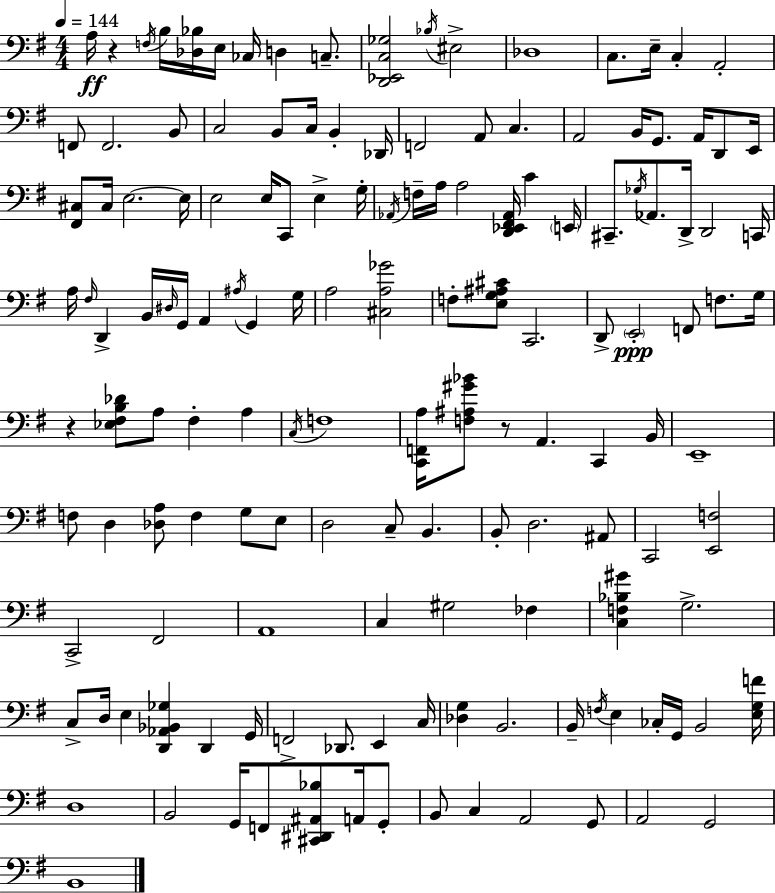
{
  \clef bass
  \numericTimeSignature
  \time 4/4
  \key g \major
  \tempo 4 = 144
  a16\ff r4 \acciaccatura { f16 } b16 <des bes>16 e16 ces16 d4 c8.-- | <d, ees, c ges>2 \acciaccatura { bes16 } eis2-> | des1 | c8. e16-- c4-. a,2-. | \break f,8 f,2. b,8 | c2 b,8 c16 b,4-. des,16 | f,2 a,8 c4. | a,2 b,16 g,8. a,16 d,8 e,16 | \break <fis, cis>8 cis16 e2.~ e16 | e2 e16 c,8 e4-> g16-. | \acciaccatura { aes,16 } f16-- a16 a2 <d, ees, fis, aes,>16 c'4 \parenthesize e,16 | cis,8.-- \acciaccatura { ges16 } aes,8. d,16-> d,2 c,16 | \break a16 \grace { fis16 } d,4-> b,16 \grace { dis16 } g,16 a,4 \acciaccatura { ais16 } g,4 g16 | a2 <cis a ges'>2 | f8-. <e g ais cis'>8 c,2. | d,8-> \parenthesize e,2-.\ppp f,8 f8. g16 | \break r4 <ees fis b des'>8 a8 fis4-. a4 | \acciaccatura { c16 } f1 | <c, f, a>16 <f ais gis' bes'>8 r8 a,4. c,4 b,16 | e,1-- | \break f8 d4 <des a>8 f4 g8 e8 | d2 c8-- b,4. | b,8-. d2. ais,8 | c,2 <e, f>2 | \break c,2-> fis,2 | a,1 | c4 gis2 fes4 | <c f bes gis'>4 g2.-> | \break c8-> d16 e4 <d, aes, bes, ges>4 d,4 g,16 | f,2-> des,8. e,4 c16 | <des g>4 b,2. | b,16-- \acciaccatura { f16 } e4 ces16-. g,16 b,2 <e g f'>16 | \break d1 | b,2 g,16 f,8 <cis, dis, ais, bes>8 a,16 g,8-. | b,8 c4 a,2 g,8 | a,2 g,2 | \break b,1 | \bar "|."
}